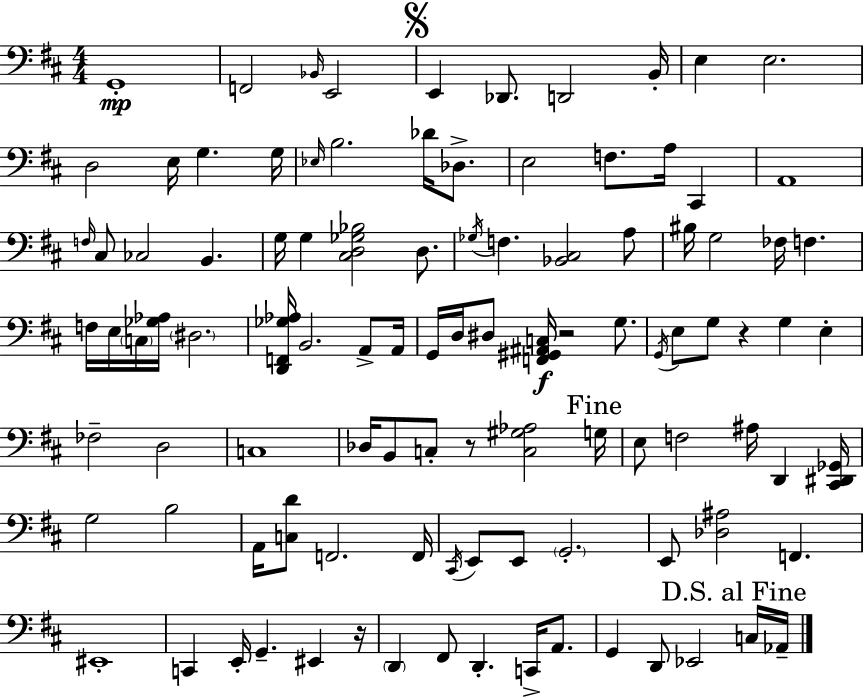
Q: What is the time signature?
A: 4/4